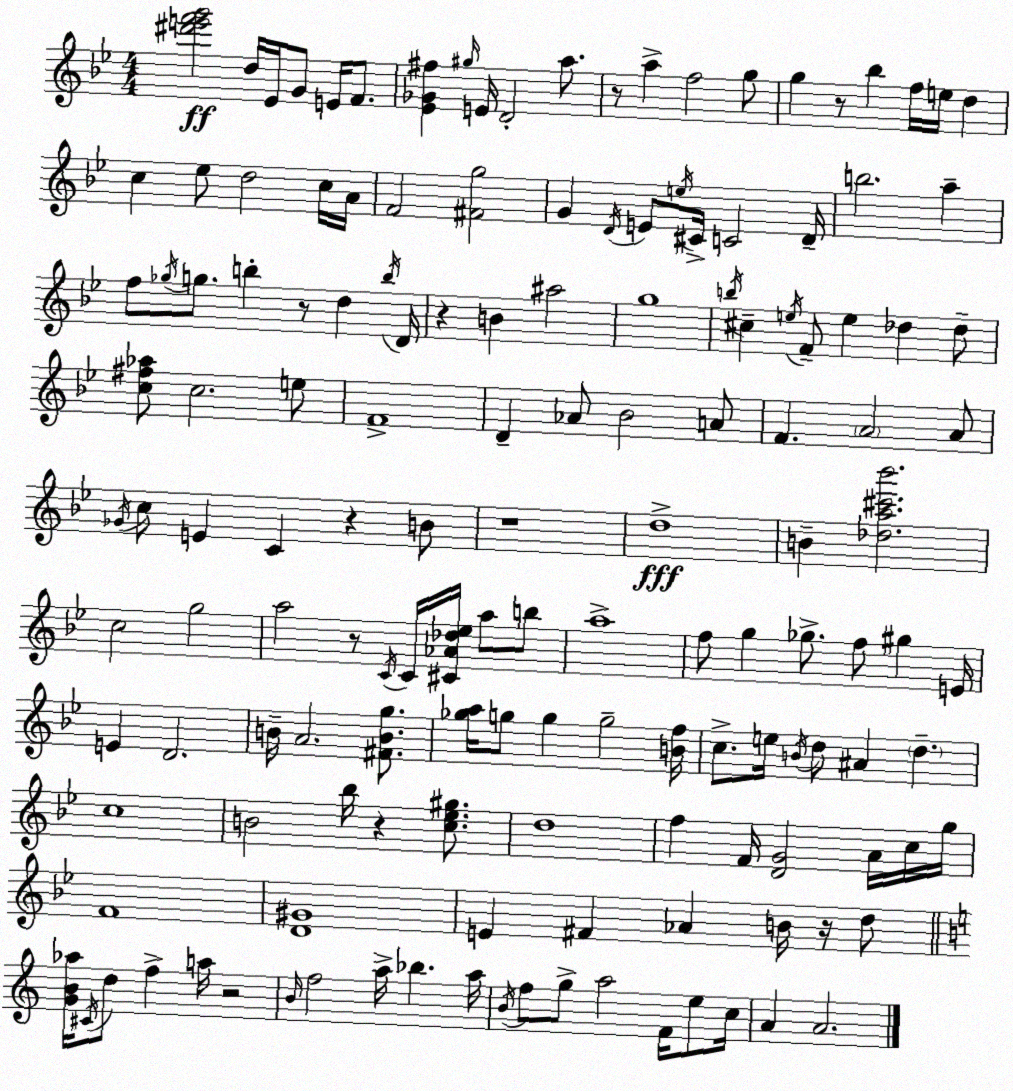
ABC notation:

X:1
T:
M:4/4
L:1/8
K:Gm
!ff![^d'=e'f'g']4 =d/2 _E/2 G =E/2 F3/2 | [E_G^f]2 {^g/2} =E/2 .D4 a3/2 | z !accent!a2 f4 g | g2 z b2 f/2 =e/2 d2 |
c2 e d4 c/2 A/2 | F4 [^Fg]4 | G2 {/D/2} =E {/=e/2} !accent!^C/2 =C4 !tenuto!D/2 | =b6 !tenuto!a2 |
f {/_g/2} =g3/2 .=b2 z d2 {/=b/2} D/2 | z2 =B2 ^a4 | g8 | {/=b/2} !tenuto!^c2 {/=e/2} !tenuto!F =e2 _d2 !tenuto!_d |
[c^f_a] c6 =e | !accent!F8 | !tenuto!D2 _A B4 =A | F3 A4 A |
{/_G/2} c =E2 C2 z2 =B | z8 | !fff!!accent!d8 | !tenuto!=B2 [_da^c'_b']6 |
c4 g4 | a4 z {/C/2} C/2 [^C_A_de]/2 =a =b | !accent!a8 | f g2 !accent!_g3/2 f ^g2 =E/2 |
=E2 D6 | !tenuto!=B/2 A6 [^F=Bg]3/2 | [_ga]/2 =g =g2 !tenuto!=g4 [=Bf]/2 | !accent!c3/2 =e/2 {/=B/2} d ^A2 !tenuto!d3 |
c8 | =B4 _b/2 z2 [ce^g]3/2 | d8 | f2 F/2 [DG]4 A/2 c/2 g/2 |
F8 | [D^G]8 | =E2 ^F2 _A2 =B/2 z/2 d ||
K:C
[GB_a]/2 {/^C/2} d !accent!f2 =a/2 z4 | {B/2} f4 !accent!a/2 _b3 a/2 | {/B/2} f !accent!g a4 F/2 e c/2 | A2 A6 |]